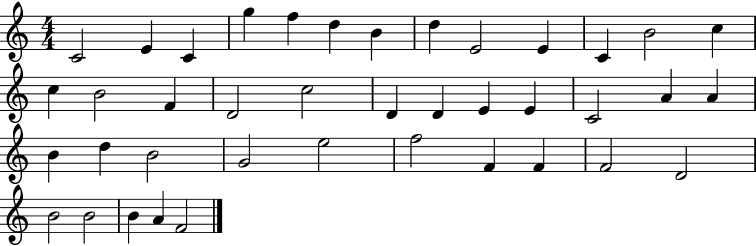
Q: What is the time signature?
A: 4/4